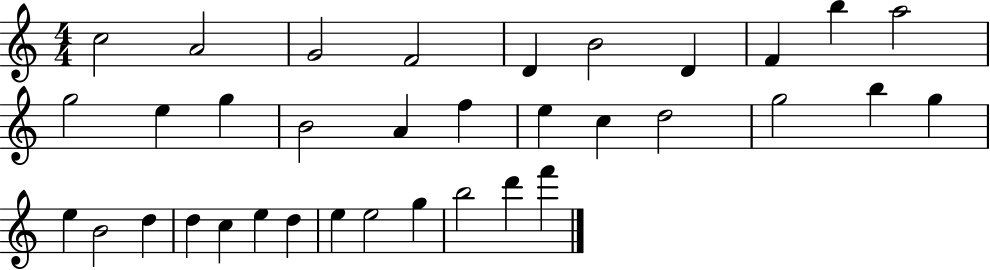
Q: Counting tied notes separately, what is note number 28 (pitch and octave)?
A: E5